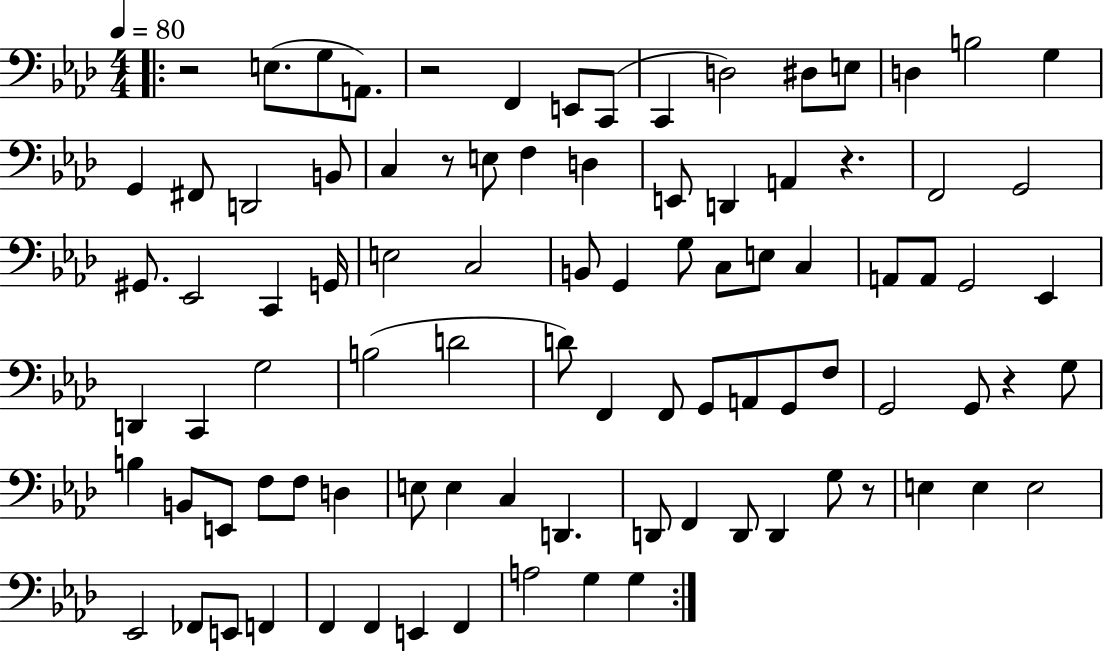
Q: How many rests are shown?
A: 6